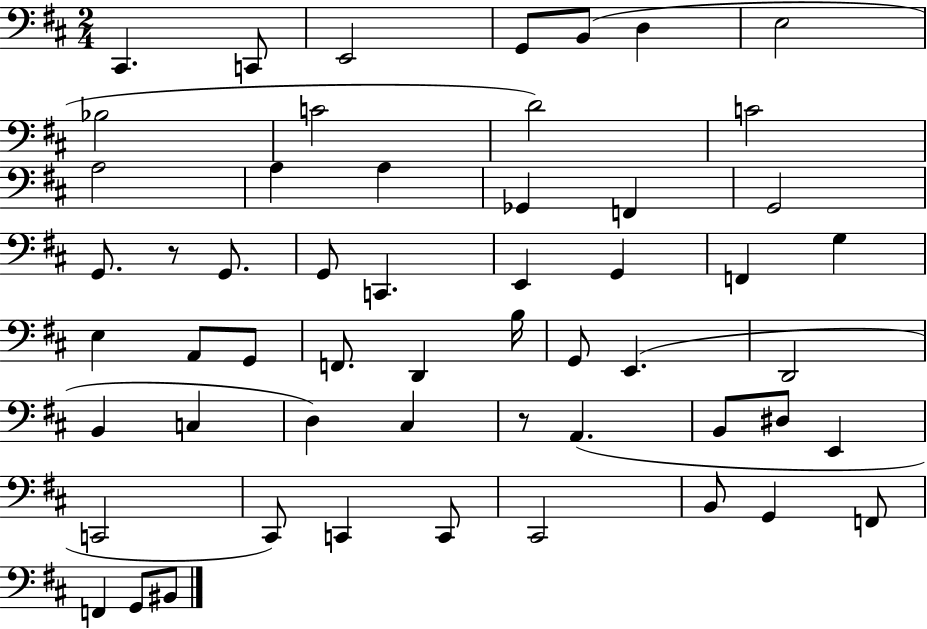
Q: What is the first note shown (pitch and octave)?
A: C#2